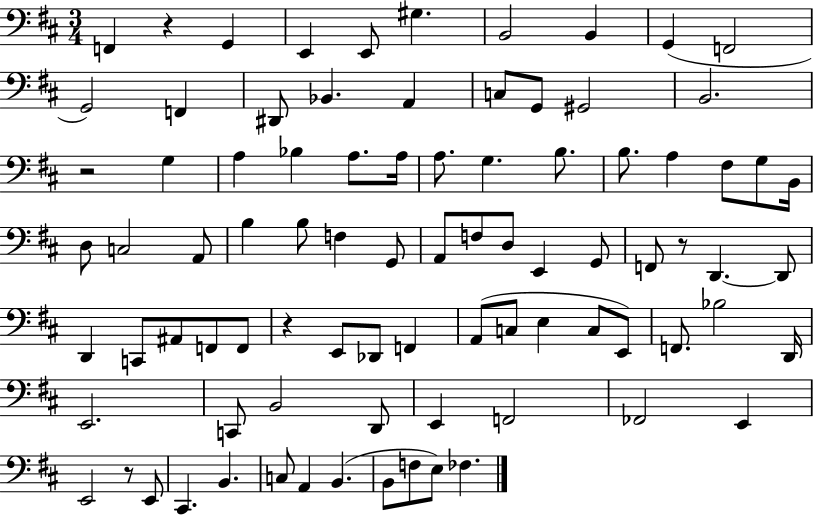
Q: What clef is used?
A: bass